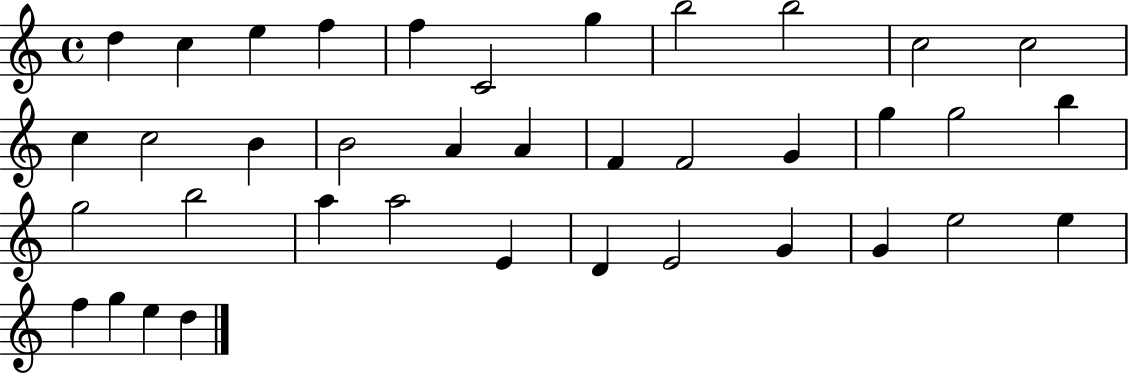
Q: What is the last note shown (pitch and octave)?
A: D5